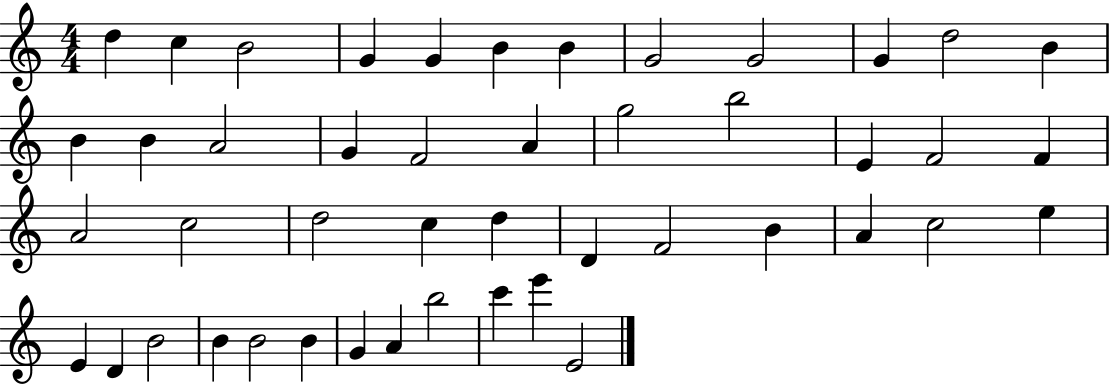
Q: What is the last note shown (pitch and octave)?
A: E4